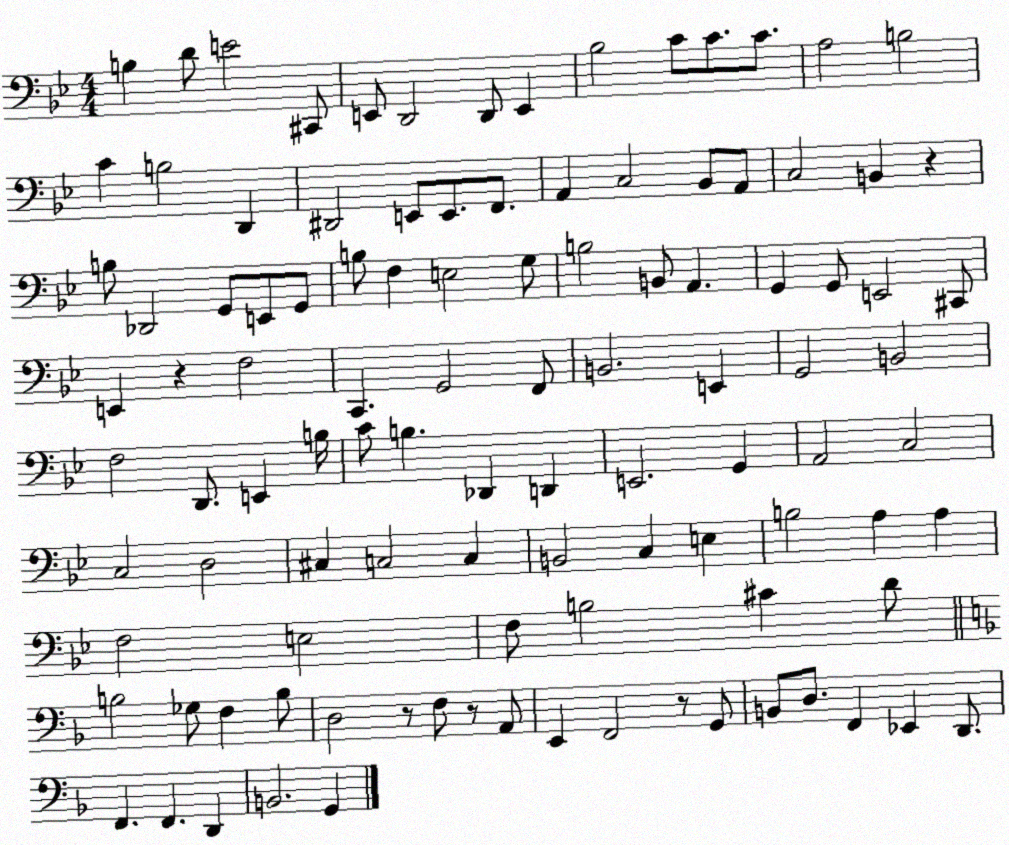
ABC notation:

X:1
T:
M:4/4
L:1/8
K:Bb clef=bass
=B,2 D =E4 ^C,, | =E,, D,,4 D,, =E,,2 | B,4 C C3/2 C3/2 | A,4 =B,4 |
C2 =B,4 D,,2 | ^D,,4 =E,, =E,,3/2 F,,3/2 | A,,2 C,4 B,, A,, | C,4 =B,,2 z2 |
=B, _D,,4 G,, =E,, G,, | =B, F,2 =E,4 G, | =B,4 =B,, A,,3 | G,,2 G,, =E,,4 ^C,, |
=E,,2 z2 F,4 | C,,3 G,,4 F,, | =B,,6 =E,,2 | G,,4 =B,,4 |
F,4 D,,3/2 =E,,2 =B,/2 | C =B,3 _D,,2 =D,,2 | =E,,6 G,,2 | A,,4 C,4 |
C,4 D,4 | ^C,2 =C,4 =C,2 | =B,,4 C,2 =E,2 | =B,4 A,2 A,2 |
F,4 =E,4 | F, =B,4 ^C2 D ||
K:F clef=bass
=B,4 _G, F,2 =B, | D,4 z F, z A,, | E,,2 F,,4 z G,, | =B,, D,3/2 F,,2 _E,,2 D,,3/2 |
F,,3 F,,3 D,,2 | =B,,6 G,,2 |]